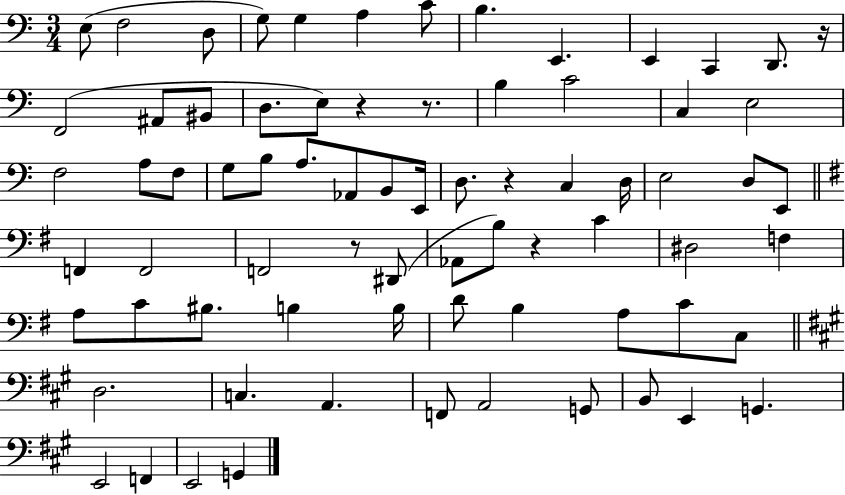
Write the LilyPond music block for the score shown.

{
  \clef bass
  \numericTimeSignature
  \time 3/4
  \key c \major
  e8( f2 d8 | g8) g4 a4 c'8 | b4. e,4. | e,4 c,4 d,8. r16 | \break f,2( ais,8 bis,8 | d8. e8) r4 r8. | b4 c'2 | c4 e2 | \break f2 a8 f8 | g8 b8 a8. aes,8 b,8 e,16 | d8. r4 c4 d16 | e2 d8 e,8 | \break \bar "||" \break \key e \minor f,4 f,2 | f,2 r8 dis,8( | aes,8 b8) r4 c'4 | dis2 f4 | \break a8 c'8 bis8. b4 b16 | d'8 b4 a8 c'8 c8 | \bar "||" \break \key a \major d2. | c4. a,4. | f,8 a,2 g,8 | b,8 e,4 g,4. | \break e,2 f,4 | e,2 g,4 | \bar "|."
}